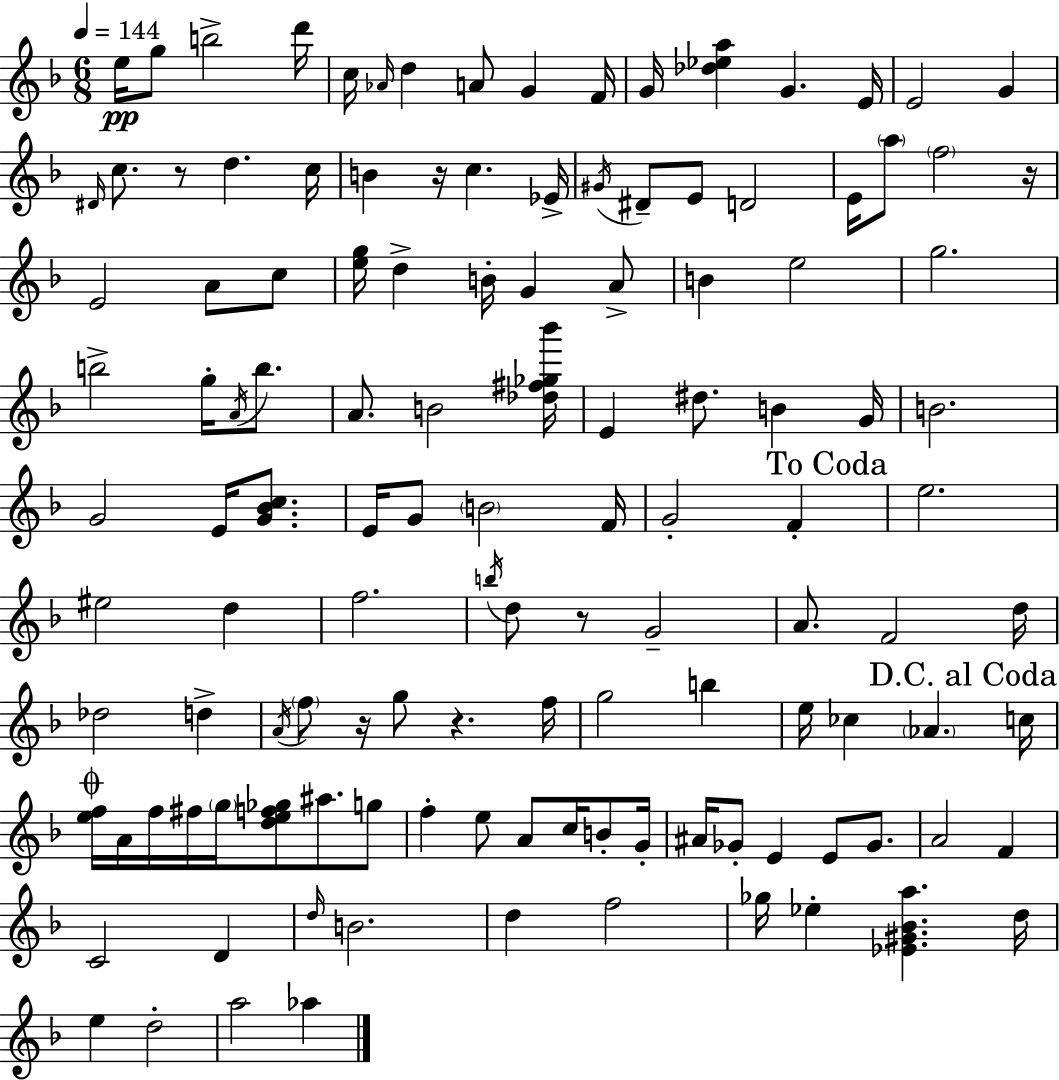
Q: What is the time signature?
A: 6/8